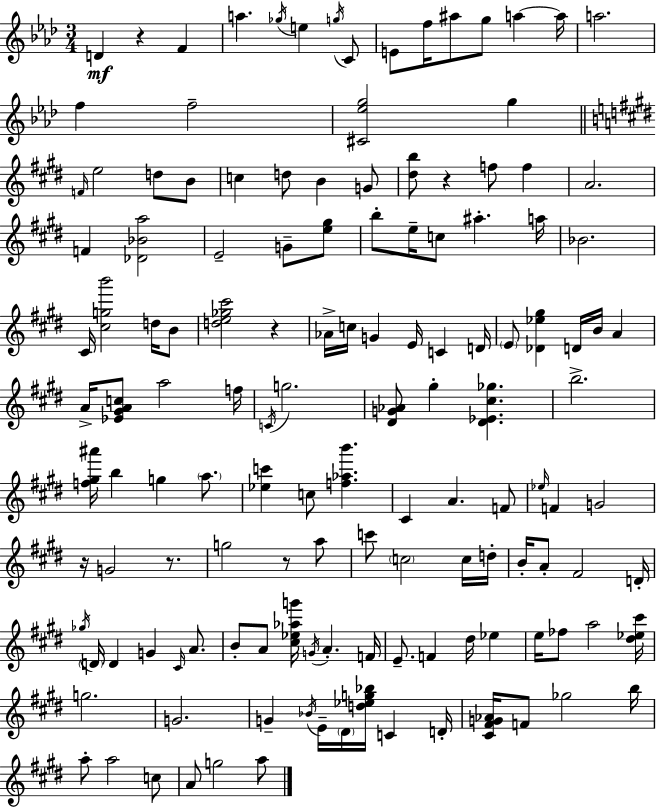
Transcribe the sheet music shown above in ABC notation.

X:1
T:
M:3/4
L:1/8
K:Fm
!mf!=D2 z2 F2 | =a3 {/_g/2} =e2 {/=g/2} C | =E f/2 ^a g =a2- =a/2 | =a6 |
f2 !tenuto!f4 | [^Ceg]4 g2 ||
K:E
{=F/2} e4 =d B | =c2 =d B2 =G | [db] z2 =f =f2 | A6 |
=F2 [_D_Ba]4 | !tenuto!E4 !tenuto!=G [e^g] | .b !tenuto!e/2 =c .^a3 =a/2 | _B6 |
C/2 [c=gb']4 =d/2 B | [=de_gc']4 z2 | !accent!_A/2 =c/2 =G2 E/2 =C2 =D/2 | E [_D_eg]2 =D/2 B/2 A2 |
!accent!A/2 [_EGA=c] a4 =f/2 | {/=C/2} =g6 | [D=G_A] .^g2 [D_Ec_g]3 | !accent!b6 |
[=fg^a']/2 b2 =g2 =a3/2 | [_e=c']2 =c [=f_ab']3 | C2 A3 =F | {_e/2} =F2 =G4 |
z/2 =G4 z3/2 | =g4 z a | =c' =c4 =c/2 .=d/2 | .B/2 .A F4 .=D/2 |
{/_g/2} =D/2 =D2 =G2 {C/2} A3/2 | .B A [c_e_a=g']/2 {/=G/2} .=A3 =F/2 | !tenuto!E3/2 =F2 d/2 _e2 | e/2 _f a4 [d_ec']/2 |
=g6 | =G6 | !tenuto!=G2 {/_B/2} !tenuto!E/2 D/2 [=d_e=g_b]/2 =C2 .=D/2 | [CF=G_A]/2 =F _g4 b/2 |
.a a4 =c | A =g4 a |]